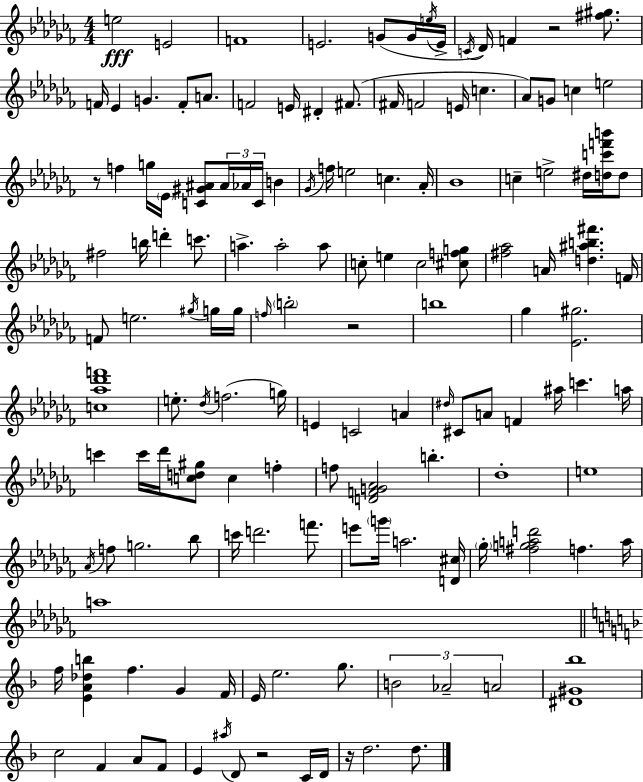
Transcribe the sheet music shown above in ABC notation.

X:1
T:
M:4/4
L:1/8
K:Abm
!fff!=e4 =E4 | =F8 | =E6 (=G =G/2 {/=e/2} !accent!=E/2 | {/=C/2} D/2) =F2 z4 [^f^g]3/2 |
=F/2 E2 =G3 .=F =A3/2 | =F4 =E/2 .^D2 (^F3/2 | ^F/2 =F4 =E/2 =c3 | A) =G =c2 =e4 |
z =f2 =g/2 E/2 [=C^G^A] (3^A/2 _A/2 =C/2 =B2 | {/G/2} =f/2 =e4 =c3 .A/2 | B8 | !tenuto!=c2 !accent!=e4 ^d/2 [=d=c'=f'=b']/2 =d |
^f4 =b/2 .=d'2 =c'3/2 | !accent!=a3 .=a4 =a | .=c =e2 =c4 [^c=f=g] | [^fa]4 =A/2 [=d^a=b^f']3 =F/2 |
=F =e6 {/^g/2} =g/2 =g/2 | {=f/2} .=b4 z4 | =b8 | g2 [E^g]6 |
[=cad'=f']8 | .=e3/2 {/d/2} (=f6 =g/2) | =E2 =C4 =A2 | {^d/2} ^C =A =F2 ^a/2 =c'3 =a/2 |
=c'2 =c'/2 d'/2 [=c=d^g] =c2 .=f2 | =f [=D=F=GA]4 .=b3 | .d8 | =e8 |
{/A/2} =f =g6 b | =c'/2 =d'6 =f'3/2 | =e' =g'/2 =a6 [=D^c]/2 | .g/2 [^f=g=a=d']4 =f3 =a/2 |
=a8 ||
K:Dm
f/2 [EA_d=b]2 f3 G2 F/2 | E/2 e6 g3/2 | (3=B4 !tenuto!_A4 =A4 | [^D^Gb]8 |
c4 F2 A F | E2 {/^a/2} D z4 C/2 D/2 | z/2 d6 d3/2 |]